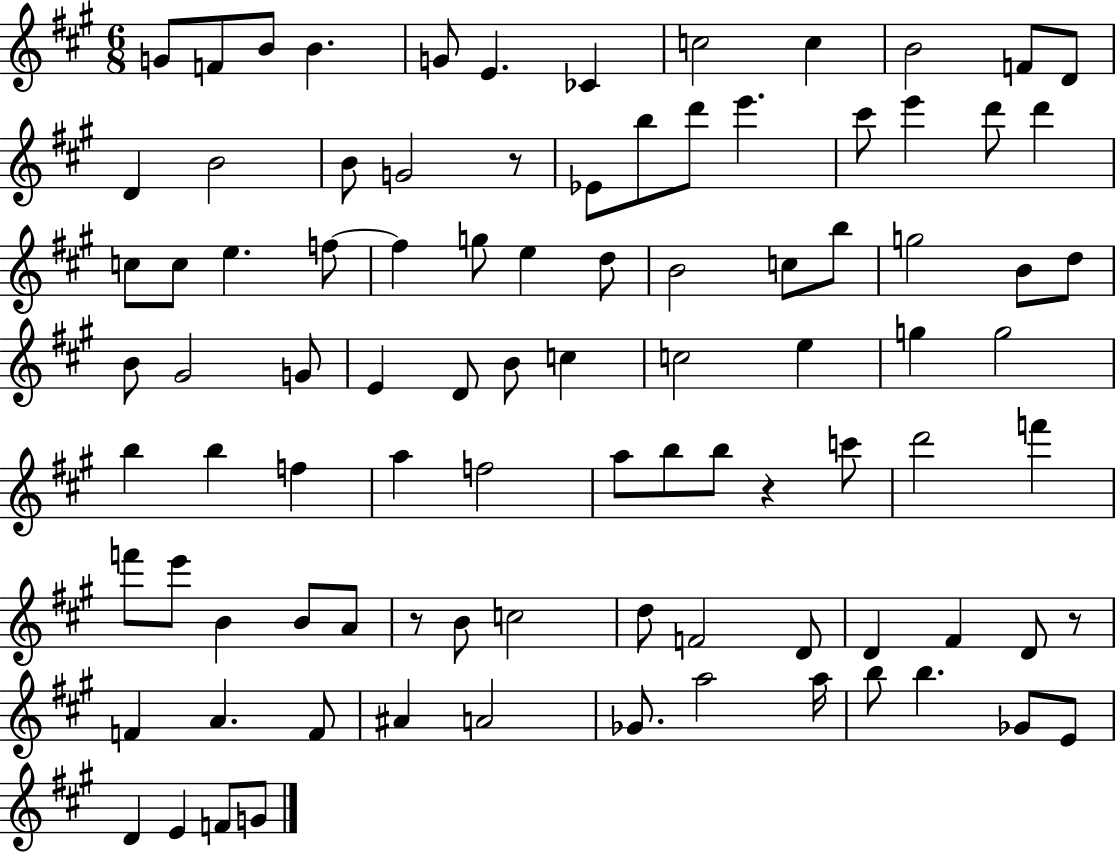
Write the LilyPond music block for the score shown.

{
  \clef treble
  \numericTimeSignature
  \time 6/8
  \key a \major
  g'8 f'8 b'8 b'4. | g'8 e'4. ces'4 | c''2 c''4 | b'2 f'8 d'8 | \break d'4 b'2 | b'8 g'2 r8 | ees'8 b''8 d'''8 e'''4. | cis'''8 e'''4 d'''8 d'''4 | \break c''8 c''8 e''4. f''8~ | f''4 g''8 e''4 d''8 | b'2 c''8 b''8 | g''2 b'8 d''8 | \break b'8 gis'2 g'8 | e'4 d'8 b'8 c''4 | c''2 e''4 | g''4 g''2 | \break b''4 b''4 f''4 | a''4 f''2 | a''8 b''8 b''8 r4 c'''8 | d'''2 f'''4 | \break f'''8 e'''8 b'4 b'8 a'8 | r8 b'8 c''2 | d''8 f'2 d'8 | d'4 fis'4 d'8 r8 | \break f'4 a'4. f'8 | ais'4 a'2 | ges'8. a''2 a''16 | b''8 b''4. ges'8 e'8 | \break d'4 e'4 f'8 g'8 | \bar "|."
}